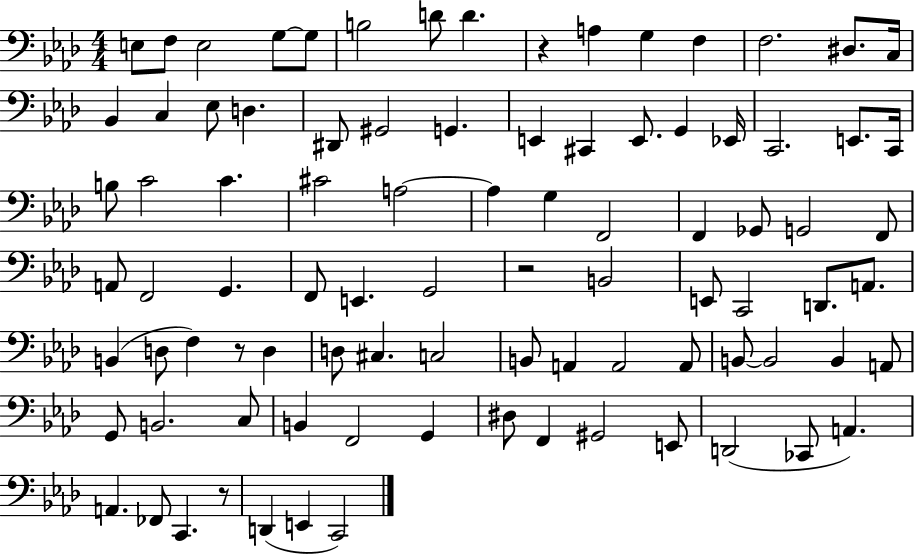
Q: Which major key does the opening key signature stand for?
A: Ab major